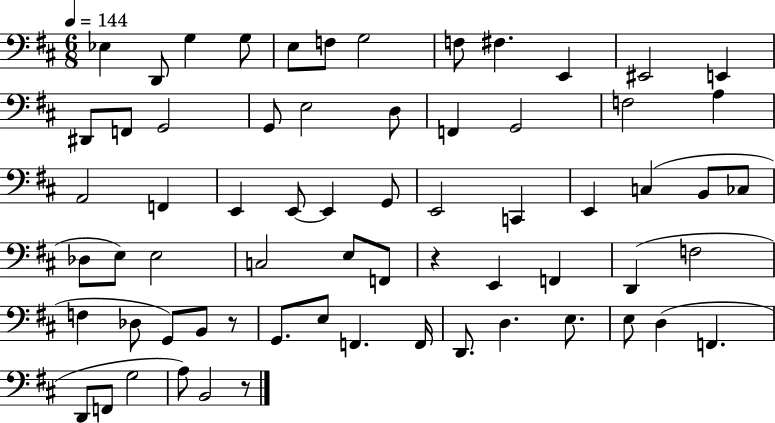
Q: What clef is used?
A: bass